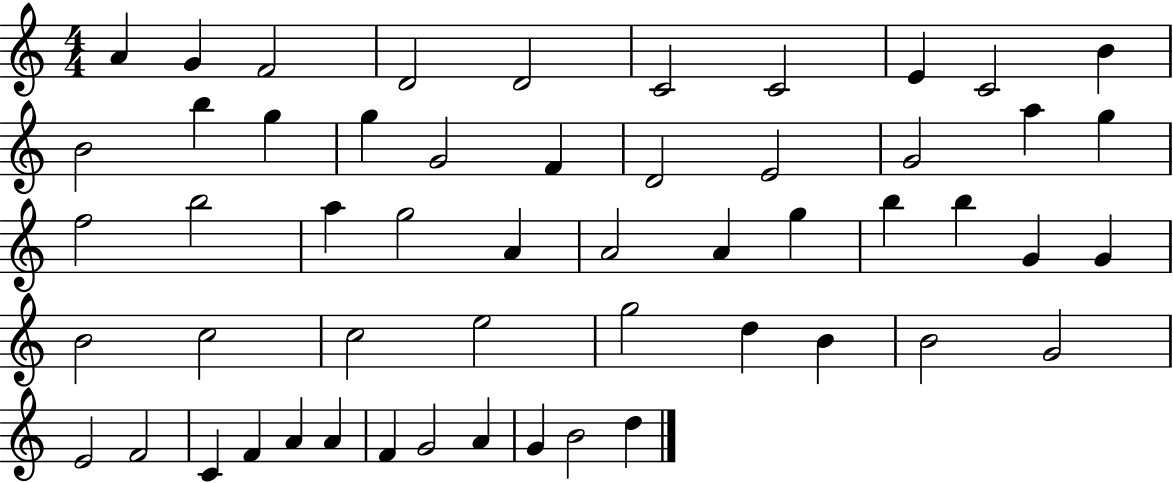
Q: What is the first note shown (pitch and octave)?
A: A4